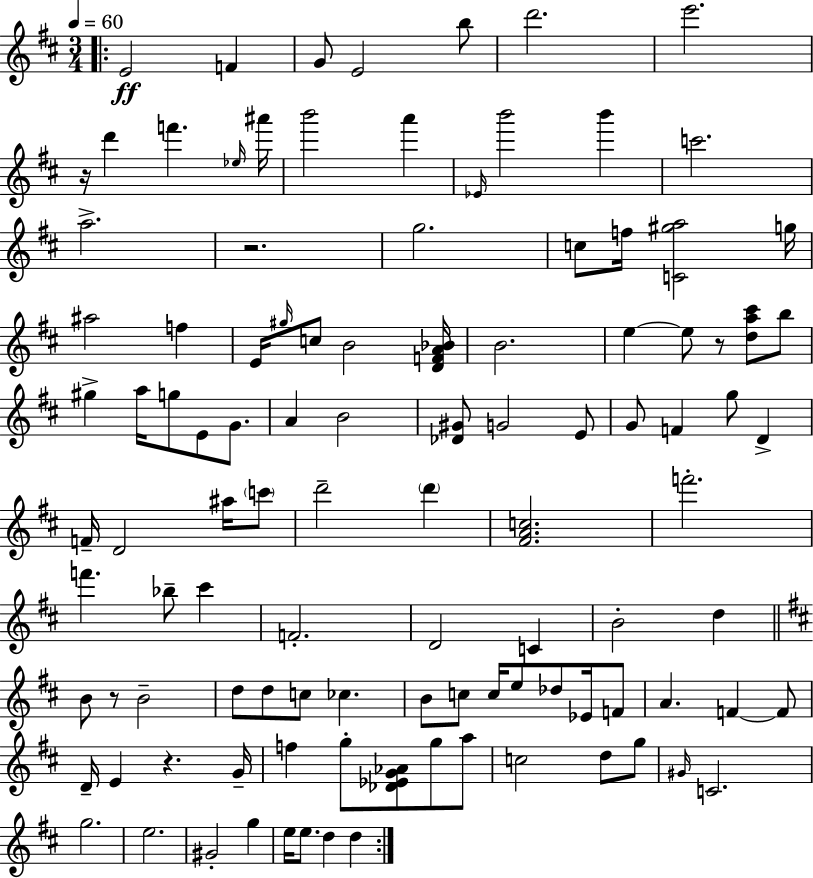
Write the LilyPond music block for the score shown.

{
  \clef treble
  \numericTimeSignature
  \time 3/4
  \key d \major
  \tempo 4 = 60
  \repeat volta 2 { \bar ".|:" e'2\ff f'4 | g'8 e'2 b''8 | d'''2. | e'''2. | \break r16 d'''4 f'''4. \grace { ees''16 } ais'''16 | b'''2 a'''4 | \grace { ees'16 } b'''2 b'''4 | c'''2. | \break a''2.-> | r2. | g''2. | c''8 f''16 <c' gis'' a''>2 g''16 | \break ais''2 f''4 | e'16 \grace { gis''16 } c''8 b'2 <d' f' a' bes'>16 | b'2. | e''4~ e''8 r8 <d'' a'' cis'''>8 b''8 | \break gis''4-> a''16 g''8 e'8 g'8. | a'4 b'2 | <des' gis'>8 g'2 e'8 | g'8 f'4 g''8 d'4-> | \break f'16-- d'2 ais''16 \parenthesize c'''8 | d'''2-- \parenthesize d'''4 | <fis' a' c''>2. | f'''2.-. | \break f'''4. bes''8-- cis'''4 | f'2.-. | d'2 c'4 | b'2-. d''4 | \break \bar "||" \break \key d \major b'8 r8 b'2-- | d''8 d''8 c''8 ces''4. | b'8 c''8 c''16 e''8 des''8 ees'16 f'8 | a'4. f'4~ f'8 | \break d'16-- e'4 r4. g'16-- | f''4 g''8-. <des' ees' g' aes'>8 g''8 a''8 | c''2 d''8 g''8 | \grace { gis'16 } c'2. | \break g''2. | e''2. | gis'2-. g''4 | e''16 e''8. d''4 d''4 | \break }
}